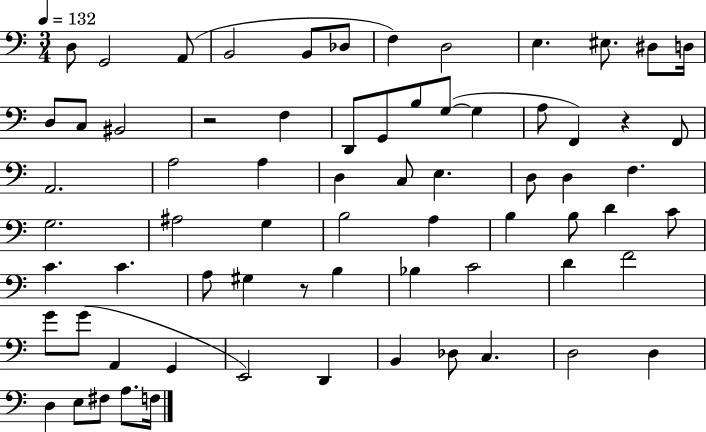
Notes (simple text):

D3/e G2/h A2/e B2/h B2/e Db3/e F3/q D3/h E3/q. E#3/e. D#3/e D3/s D3/e C3/e B#2/h R/h F3/q D2/e G2/e B3/e G3/e G3/q A3/e F2/q R/q F2/e A2/h. A3/h A3/q D3/q C3/e E3/q. D3/e D3/q F3/q. G3/h. A#3/h G3/q B3/h A3/q B3/q B3/e D4/q C4/e C4/q. C4/q. A3/e G#3/q R/e B3/q Bb3/q C4/h D4/q F4/h G4/e G4/e A2/q G2/q E2/h D2/q B2/q Db3/e C3/q. D3/h D3/q D3/q E3/e F#3/e A3/e. F3/s